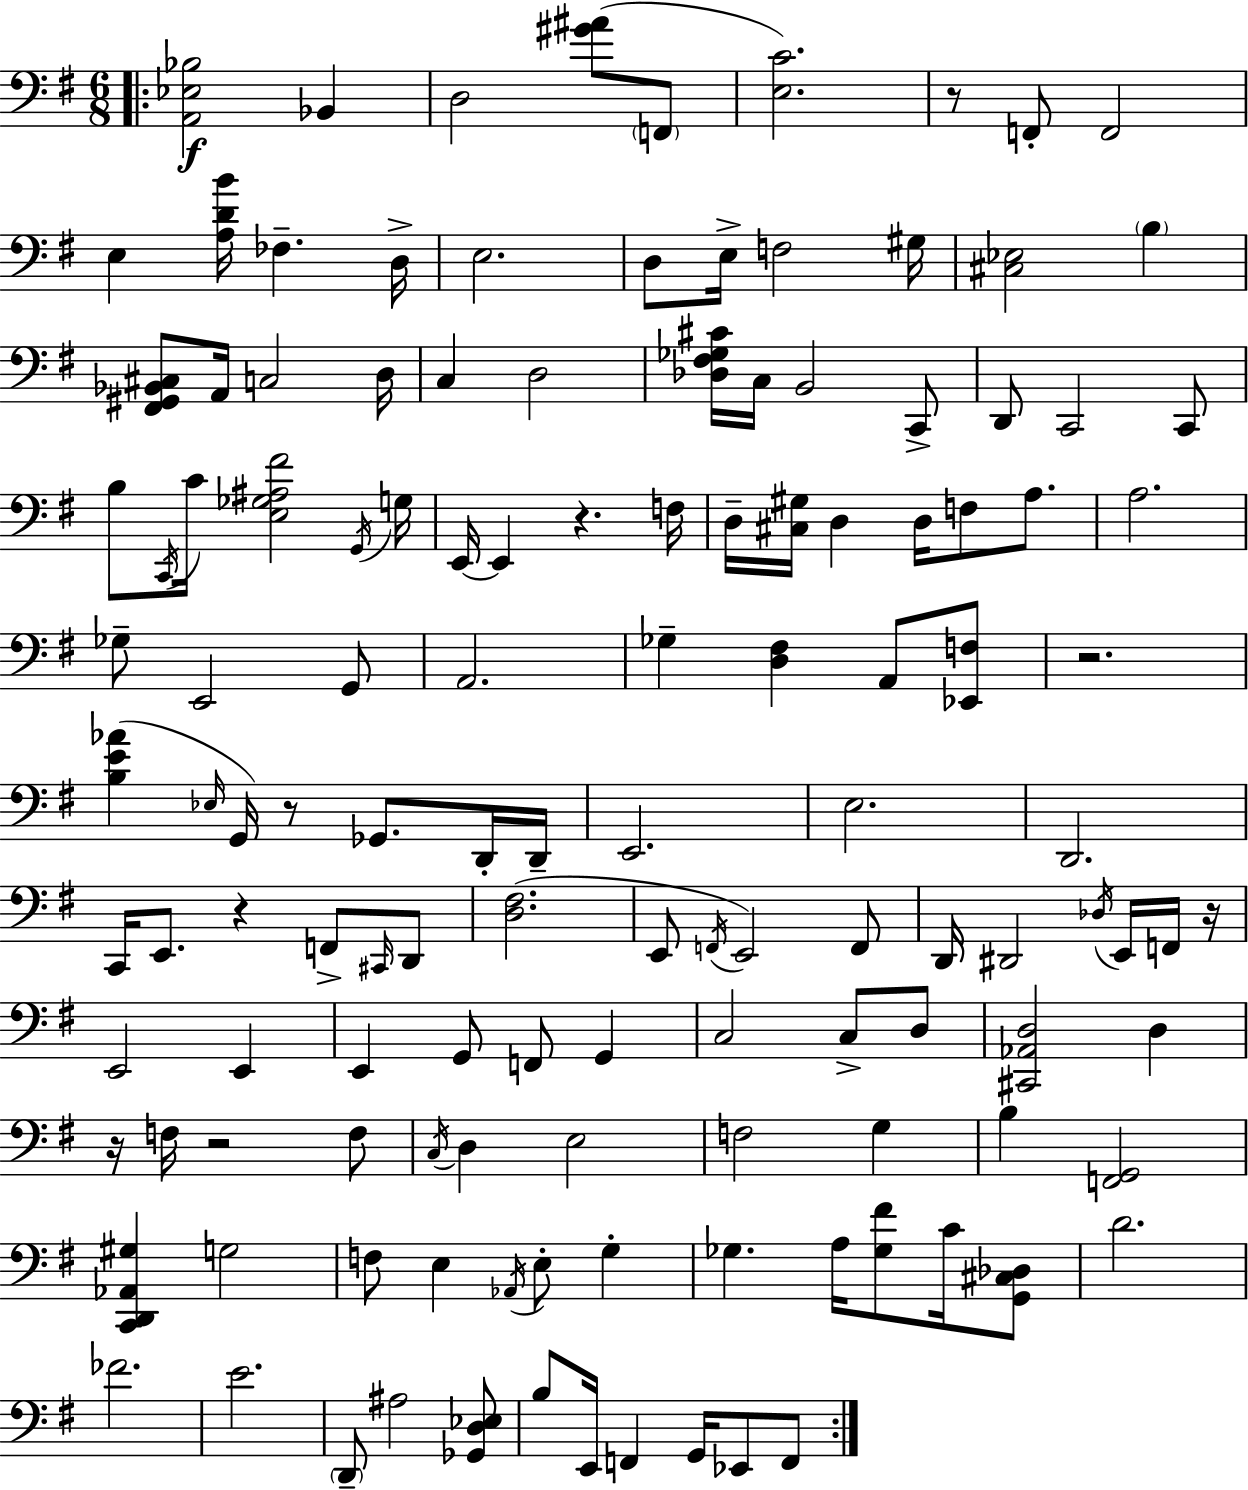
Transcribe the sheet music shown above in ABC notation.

X:1
T:
M:6/8
L:1/8
K:Em clef=bass
|: !f![A,,_E,_B,]4 _B,,2 | D,4 ([^G^A] =F,, | [E,C]6) | z .=F,, =F,,4 |
E,2 [A,DB]/2 !tenuto!_F,3 !accent!D,/2 | E,6 | D, !accent!E,/2 =F,4 ^G,/2 | [^C,_E,]4 B,2 |
[F,,^G,,_B,,^C,] A,,/2 =C,4 D,/2 | C,2 D,4 | [_D,F,_G,^C]/2 =C,/2 B,,4 !accent!=C,, | D,, C,,4 C,, |
B, {/C,,/2} C/2 [E,_G,^A,F]4 {/=G,,/2} =G,/2 | E,,/2- E,,2 z3 =F,/2 | !tenuto!D,/2 [^C,^G,]/2 D,2 D,/2 =F, A,3/2 | A,6 |
!tenuto!_G, E,,4 =G,, | A,,6 | !tenuto!_G,2 [D,F,]2 A,, [_E,,=F,] | z6 |
([B,E_A]2 {_E,/2} G,,/2) z _G,,3/2 .D,,/2 !tenuto!D,,/2 | E,,6 | E,6 | D,,6 |
C,,/2 E,,3/2 z2 !accent!=F,, {^C,,/2} D,, | ([D,F,]6 | E,, {/=F,,/2} E,,4) =F,, | D,,/2 ^D,,4 {/_D,/2} E,,/2 =F,,/2 z/2 |
E,,4 E,,2 | E,,2 G,, =F,, G,,2 | C,4 !accent!C, D, | [^C,,_A,,D,]4 D,2 |
z/2 =F,/2 z4 =F, | {/C,/2} D,2 E,4 | =F,4 G,2 | B,2 [=F,,G,,]4 |
[C,,D,,_A,,^G,]2 =G,4 | =F, E,2 {/_A,,/2} .E, .G,2 | _G,3 A,/2 [_G,F] C/2 [=G,,^C,_D,] | D6 |
_F6 | E6 | !tenuto!D,, ^A,4 [_G,,D,_E,] | B, E,,/2 =F,,2 G,,/2 _E,, =F,, :|